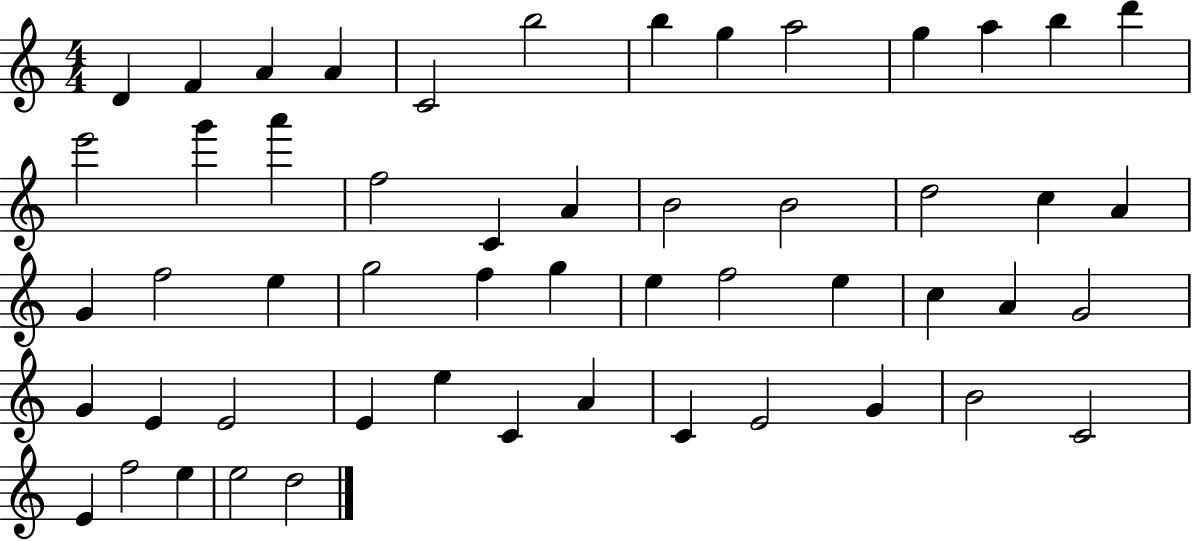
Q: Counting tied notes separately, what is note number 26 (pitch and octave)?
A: F5